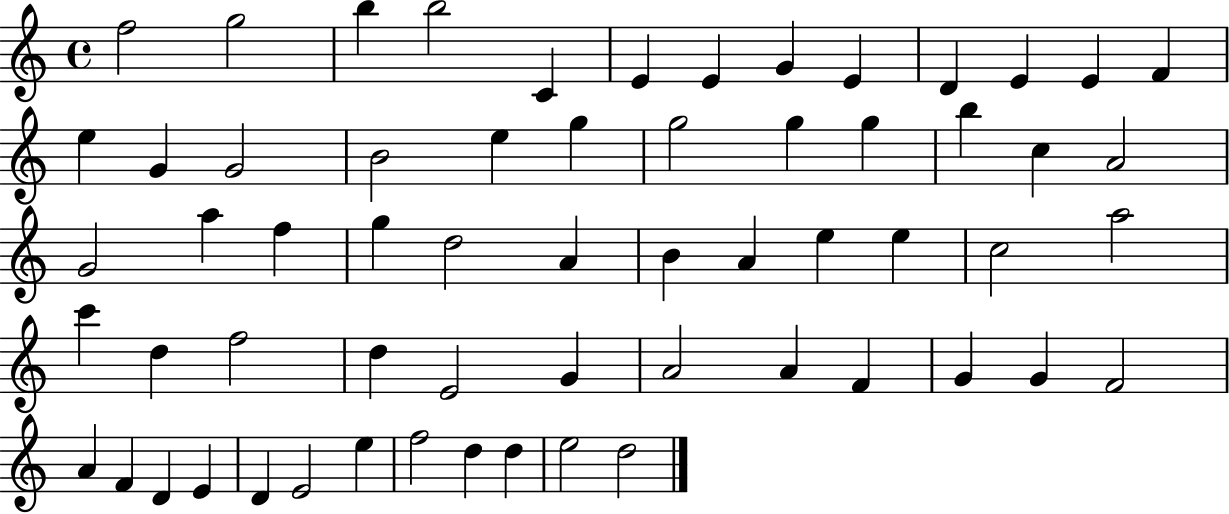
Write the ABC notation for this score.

X:1
T:
M:C
L:1/8
K:C
f4 g4 | b2 b4 C2 | E2 E2 G2 E2 | D2 E2 E2 F2 |
e2 G2 G4 | B4 e2 g2 | g4 g2 g2 | b2 c2 A4 |
G4 a2 f2 | g2 d4 A2 | B2 A2 e2 e2 | c4 a4 |
c'2 d2 f4 | d2 E4 G2 | A4 A2 F2 | G2 G2 F4 |
A2 F2 D2 E2 | D2 E4 e2 | f4 d2 d2 | e4 d4 |]